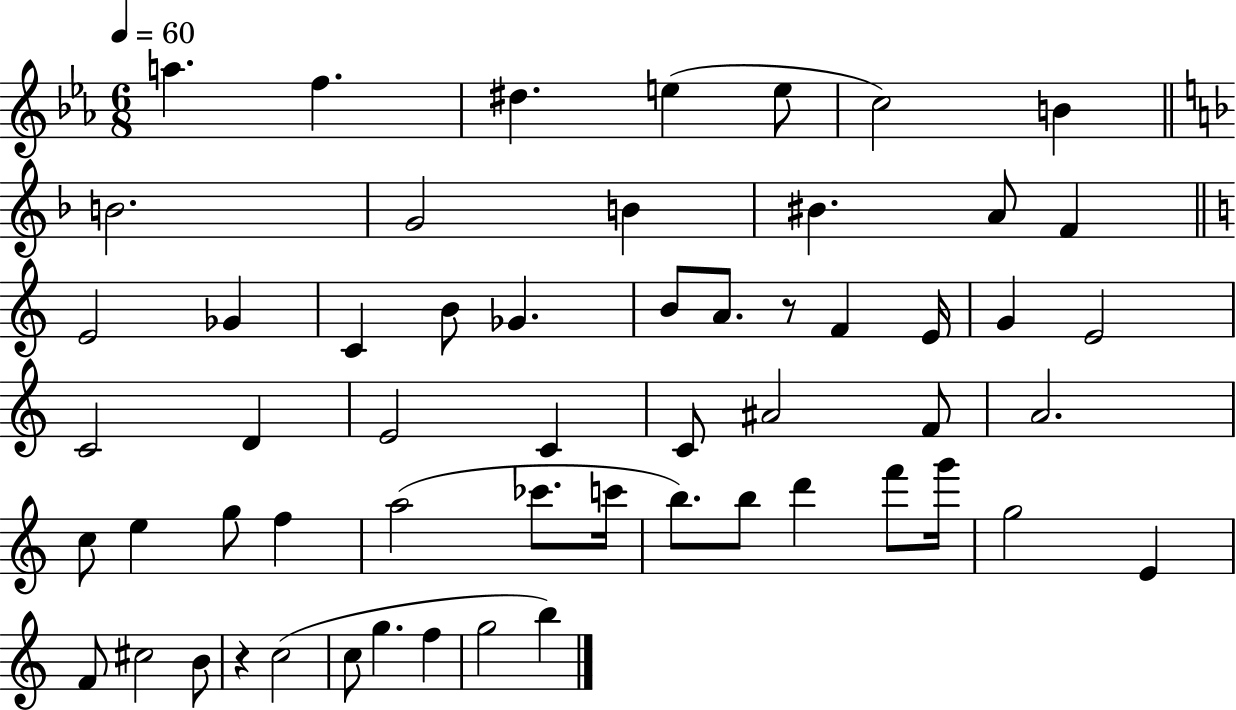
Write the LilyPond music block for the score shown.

{
  \clef treble
  \numericTimeSignature
  \time 6/8
  \key ees \major
  \tempo 4 = 60
  a''4. f''4. | dis''4. e''4( e''8 | c''2) b'4 | \bar "||" \break \key d \minor b'2. | g'2 b'4 | bis'4. a'8 f'4 | \bar "||" \break \key a \minor e'2 ges'4 | c'4 b'8 ges'4. | b'8 a'8. r8 f'4 e'16 | g'4 e'2 | \break c'2 d'4 | e'2 c'4 | c'8 ais'2 f'8 | a'2. | \break c''8 e''4 g''8 f''4 | a''2( ces'''8. c'''16 | b''8.) b''8 d'''4 f'''8 g'''16 | g''2 e'4 | \break f'8 cis''2 b'8 | r4 c''2( | c''8 g''4. f''4 | g''2 b''4) | \break \bar "|."
}